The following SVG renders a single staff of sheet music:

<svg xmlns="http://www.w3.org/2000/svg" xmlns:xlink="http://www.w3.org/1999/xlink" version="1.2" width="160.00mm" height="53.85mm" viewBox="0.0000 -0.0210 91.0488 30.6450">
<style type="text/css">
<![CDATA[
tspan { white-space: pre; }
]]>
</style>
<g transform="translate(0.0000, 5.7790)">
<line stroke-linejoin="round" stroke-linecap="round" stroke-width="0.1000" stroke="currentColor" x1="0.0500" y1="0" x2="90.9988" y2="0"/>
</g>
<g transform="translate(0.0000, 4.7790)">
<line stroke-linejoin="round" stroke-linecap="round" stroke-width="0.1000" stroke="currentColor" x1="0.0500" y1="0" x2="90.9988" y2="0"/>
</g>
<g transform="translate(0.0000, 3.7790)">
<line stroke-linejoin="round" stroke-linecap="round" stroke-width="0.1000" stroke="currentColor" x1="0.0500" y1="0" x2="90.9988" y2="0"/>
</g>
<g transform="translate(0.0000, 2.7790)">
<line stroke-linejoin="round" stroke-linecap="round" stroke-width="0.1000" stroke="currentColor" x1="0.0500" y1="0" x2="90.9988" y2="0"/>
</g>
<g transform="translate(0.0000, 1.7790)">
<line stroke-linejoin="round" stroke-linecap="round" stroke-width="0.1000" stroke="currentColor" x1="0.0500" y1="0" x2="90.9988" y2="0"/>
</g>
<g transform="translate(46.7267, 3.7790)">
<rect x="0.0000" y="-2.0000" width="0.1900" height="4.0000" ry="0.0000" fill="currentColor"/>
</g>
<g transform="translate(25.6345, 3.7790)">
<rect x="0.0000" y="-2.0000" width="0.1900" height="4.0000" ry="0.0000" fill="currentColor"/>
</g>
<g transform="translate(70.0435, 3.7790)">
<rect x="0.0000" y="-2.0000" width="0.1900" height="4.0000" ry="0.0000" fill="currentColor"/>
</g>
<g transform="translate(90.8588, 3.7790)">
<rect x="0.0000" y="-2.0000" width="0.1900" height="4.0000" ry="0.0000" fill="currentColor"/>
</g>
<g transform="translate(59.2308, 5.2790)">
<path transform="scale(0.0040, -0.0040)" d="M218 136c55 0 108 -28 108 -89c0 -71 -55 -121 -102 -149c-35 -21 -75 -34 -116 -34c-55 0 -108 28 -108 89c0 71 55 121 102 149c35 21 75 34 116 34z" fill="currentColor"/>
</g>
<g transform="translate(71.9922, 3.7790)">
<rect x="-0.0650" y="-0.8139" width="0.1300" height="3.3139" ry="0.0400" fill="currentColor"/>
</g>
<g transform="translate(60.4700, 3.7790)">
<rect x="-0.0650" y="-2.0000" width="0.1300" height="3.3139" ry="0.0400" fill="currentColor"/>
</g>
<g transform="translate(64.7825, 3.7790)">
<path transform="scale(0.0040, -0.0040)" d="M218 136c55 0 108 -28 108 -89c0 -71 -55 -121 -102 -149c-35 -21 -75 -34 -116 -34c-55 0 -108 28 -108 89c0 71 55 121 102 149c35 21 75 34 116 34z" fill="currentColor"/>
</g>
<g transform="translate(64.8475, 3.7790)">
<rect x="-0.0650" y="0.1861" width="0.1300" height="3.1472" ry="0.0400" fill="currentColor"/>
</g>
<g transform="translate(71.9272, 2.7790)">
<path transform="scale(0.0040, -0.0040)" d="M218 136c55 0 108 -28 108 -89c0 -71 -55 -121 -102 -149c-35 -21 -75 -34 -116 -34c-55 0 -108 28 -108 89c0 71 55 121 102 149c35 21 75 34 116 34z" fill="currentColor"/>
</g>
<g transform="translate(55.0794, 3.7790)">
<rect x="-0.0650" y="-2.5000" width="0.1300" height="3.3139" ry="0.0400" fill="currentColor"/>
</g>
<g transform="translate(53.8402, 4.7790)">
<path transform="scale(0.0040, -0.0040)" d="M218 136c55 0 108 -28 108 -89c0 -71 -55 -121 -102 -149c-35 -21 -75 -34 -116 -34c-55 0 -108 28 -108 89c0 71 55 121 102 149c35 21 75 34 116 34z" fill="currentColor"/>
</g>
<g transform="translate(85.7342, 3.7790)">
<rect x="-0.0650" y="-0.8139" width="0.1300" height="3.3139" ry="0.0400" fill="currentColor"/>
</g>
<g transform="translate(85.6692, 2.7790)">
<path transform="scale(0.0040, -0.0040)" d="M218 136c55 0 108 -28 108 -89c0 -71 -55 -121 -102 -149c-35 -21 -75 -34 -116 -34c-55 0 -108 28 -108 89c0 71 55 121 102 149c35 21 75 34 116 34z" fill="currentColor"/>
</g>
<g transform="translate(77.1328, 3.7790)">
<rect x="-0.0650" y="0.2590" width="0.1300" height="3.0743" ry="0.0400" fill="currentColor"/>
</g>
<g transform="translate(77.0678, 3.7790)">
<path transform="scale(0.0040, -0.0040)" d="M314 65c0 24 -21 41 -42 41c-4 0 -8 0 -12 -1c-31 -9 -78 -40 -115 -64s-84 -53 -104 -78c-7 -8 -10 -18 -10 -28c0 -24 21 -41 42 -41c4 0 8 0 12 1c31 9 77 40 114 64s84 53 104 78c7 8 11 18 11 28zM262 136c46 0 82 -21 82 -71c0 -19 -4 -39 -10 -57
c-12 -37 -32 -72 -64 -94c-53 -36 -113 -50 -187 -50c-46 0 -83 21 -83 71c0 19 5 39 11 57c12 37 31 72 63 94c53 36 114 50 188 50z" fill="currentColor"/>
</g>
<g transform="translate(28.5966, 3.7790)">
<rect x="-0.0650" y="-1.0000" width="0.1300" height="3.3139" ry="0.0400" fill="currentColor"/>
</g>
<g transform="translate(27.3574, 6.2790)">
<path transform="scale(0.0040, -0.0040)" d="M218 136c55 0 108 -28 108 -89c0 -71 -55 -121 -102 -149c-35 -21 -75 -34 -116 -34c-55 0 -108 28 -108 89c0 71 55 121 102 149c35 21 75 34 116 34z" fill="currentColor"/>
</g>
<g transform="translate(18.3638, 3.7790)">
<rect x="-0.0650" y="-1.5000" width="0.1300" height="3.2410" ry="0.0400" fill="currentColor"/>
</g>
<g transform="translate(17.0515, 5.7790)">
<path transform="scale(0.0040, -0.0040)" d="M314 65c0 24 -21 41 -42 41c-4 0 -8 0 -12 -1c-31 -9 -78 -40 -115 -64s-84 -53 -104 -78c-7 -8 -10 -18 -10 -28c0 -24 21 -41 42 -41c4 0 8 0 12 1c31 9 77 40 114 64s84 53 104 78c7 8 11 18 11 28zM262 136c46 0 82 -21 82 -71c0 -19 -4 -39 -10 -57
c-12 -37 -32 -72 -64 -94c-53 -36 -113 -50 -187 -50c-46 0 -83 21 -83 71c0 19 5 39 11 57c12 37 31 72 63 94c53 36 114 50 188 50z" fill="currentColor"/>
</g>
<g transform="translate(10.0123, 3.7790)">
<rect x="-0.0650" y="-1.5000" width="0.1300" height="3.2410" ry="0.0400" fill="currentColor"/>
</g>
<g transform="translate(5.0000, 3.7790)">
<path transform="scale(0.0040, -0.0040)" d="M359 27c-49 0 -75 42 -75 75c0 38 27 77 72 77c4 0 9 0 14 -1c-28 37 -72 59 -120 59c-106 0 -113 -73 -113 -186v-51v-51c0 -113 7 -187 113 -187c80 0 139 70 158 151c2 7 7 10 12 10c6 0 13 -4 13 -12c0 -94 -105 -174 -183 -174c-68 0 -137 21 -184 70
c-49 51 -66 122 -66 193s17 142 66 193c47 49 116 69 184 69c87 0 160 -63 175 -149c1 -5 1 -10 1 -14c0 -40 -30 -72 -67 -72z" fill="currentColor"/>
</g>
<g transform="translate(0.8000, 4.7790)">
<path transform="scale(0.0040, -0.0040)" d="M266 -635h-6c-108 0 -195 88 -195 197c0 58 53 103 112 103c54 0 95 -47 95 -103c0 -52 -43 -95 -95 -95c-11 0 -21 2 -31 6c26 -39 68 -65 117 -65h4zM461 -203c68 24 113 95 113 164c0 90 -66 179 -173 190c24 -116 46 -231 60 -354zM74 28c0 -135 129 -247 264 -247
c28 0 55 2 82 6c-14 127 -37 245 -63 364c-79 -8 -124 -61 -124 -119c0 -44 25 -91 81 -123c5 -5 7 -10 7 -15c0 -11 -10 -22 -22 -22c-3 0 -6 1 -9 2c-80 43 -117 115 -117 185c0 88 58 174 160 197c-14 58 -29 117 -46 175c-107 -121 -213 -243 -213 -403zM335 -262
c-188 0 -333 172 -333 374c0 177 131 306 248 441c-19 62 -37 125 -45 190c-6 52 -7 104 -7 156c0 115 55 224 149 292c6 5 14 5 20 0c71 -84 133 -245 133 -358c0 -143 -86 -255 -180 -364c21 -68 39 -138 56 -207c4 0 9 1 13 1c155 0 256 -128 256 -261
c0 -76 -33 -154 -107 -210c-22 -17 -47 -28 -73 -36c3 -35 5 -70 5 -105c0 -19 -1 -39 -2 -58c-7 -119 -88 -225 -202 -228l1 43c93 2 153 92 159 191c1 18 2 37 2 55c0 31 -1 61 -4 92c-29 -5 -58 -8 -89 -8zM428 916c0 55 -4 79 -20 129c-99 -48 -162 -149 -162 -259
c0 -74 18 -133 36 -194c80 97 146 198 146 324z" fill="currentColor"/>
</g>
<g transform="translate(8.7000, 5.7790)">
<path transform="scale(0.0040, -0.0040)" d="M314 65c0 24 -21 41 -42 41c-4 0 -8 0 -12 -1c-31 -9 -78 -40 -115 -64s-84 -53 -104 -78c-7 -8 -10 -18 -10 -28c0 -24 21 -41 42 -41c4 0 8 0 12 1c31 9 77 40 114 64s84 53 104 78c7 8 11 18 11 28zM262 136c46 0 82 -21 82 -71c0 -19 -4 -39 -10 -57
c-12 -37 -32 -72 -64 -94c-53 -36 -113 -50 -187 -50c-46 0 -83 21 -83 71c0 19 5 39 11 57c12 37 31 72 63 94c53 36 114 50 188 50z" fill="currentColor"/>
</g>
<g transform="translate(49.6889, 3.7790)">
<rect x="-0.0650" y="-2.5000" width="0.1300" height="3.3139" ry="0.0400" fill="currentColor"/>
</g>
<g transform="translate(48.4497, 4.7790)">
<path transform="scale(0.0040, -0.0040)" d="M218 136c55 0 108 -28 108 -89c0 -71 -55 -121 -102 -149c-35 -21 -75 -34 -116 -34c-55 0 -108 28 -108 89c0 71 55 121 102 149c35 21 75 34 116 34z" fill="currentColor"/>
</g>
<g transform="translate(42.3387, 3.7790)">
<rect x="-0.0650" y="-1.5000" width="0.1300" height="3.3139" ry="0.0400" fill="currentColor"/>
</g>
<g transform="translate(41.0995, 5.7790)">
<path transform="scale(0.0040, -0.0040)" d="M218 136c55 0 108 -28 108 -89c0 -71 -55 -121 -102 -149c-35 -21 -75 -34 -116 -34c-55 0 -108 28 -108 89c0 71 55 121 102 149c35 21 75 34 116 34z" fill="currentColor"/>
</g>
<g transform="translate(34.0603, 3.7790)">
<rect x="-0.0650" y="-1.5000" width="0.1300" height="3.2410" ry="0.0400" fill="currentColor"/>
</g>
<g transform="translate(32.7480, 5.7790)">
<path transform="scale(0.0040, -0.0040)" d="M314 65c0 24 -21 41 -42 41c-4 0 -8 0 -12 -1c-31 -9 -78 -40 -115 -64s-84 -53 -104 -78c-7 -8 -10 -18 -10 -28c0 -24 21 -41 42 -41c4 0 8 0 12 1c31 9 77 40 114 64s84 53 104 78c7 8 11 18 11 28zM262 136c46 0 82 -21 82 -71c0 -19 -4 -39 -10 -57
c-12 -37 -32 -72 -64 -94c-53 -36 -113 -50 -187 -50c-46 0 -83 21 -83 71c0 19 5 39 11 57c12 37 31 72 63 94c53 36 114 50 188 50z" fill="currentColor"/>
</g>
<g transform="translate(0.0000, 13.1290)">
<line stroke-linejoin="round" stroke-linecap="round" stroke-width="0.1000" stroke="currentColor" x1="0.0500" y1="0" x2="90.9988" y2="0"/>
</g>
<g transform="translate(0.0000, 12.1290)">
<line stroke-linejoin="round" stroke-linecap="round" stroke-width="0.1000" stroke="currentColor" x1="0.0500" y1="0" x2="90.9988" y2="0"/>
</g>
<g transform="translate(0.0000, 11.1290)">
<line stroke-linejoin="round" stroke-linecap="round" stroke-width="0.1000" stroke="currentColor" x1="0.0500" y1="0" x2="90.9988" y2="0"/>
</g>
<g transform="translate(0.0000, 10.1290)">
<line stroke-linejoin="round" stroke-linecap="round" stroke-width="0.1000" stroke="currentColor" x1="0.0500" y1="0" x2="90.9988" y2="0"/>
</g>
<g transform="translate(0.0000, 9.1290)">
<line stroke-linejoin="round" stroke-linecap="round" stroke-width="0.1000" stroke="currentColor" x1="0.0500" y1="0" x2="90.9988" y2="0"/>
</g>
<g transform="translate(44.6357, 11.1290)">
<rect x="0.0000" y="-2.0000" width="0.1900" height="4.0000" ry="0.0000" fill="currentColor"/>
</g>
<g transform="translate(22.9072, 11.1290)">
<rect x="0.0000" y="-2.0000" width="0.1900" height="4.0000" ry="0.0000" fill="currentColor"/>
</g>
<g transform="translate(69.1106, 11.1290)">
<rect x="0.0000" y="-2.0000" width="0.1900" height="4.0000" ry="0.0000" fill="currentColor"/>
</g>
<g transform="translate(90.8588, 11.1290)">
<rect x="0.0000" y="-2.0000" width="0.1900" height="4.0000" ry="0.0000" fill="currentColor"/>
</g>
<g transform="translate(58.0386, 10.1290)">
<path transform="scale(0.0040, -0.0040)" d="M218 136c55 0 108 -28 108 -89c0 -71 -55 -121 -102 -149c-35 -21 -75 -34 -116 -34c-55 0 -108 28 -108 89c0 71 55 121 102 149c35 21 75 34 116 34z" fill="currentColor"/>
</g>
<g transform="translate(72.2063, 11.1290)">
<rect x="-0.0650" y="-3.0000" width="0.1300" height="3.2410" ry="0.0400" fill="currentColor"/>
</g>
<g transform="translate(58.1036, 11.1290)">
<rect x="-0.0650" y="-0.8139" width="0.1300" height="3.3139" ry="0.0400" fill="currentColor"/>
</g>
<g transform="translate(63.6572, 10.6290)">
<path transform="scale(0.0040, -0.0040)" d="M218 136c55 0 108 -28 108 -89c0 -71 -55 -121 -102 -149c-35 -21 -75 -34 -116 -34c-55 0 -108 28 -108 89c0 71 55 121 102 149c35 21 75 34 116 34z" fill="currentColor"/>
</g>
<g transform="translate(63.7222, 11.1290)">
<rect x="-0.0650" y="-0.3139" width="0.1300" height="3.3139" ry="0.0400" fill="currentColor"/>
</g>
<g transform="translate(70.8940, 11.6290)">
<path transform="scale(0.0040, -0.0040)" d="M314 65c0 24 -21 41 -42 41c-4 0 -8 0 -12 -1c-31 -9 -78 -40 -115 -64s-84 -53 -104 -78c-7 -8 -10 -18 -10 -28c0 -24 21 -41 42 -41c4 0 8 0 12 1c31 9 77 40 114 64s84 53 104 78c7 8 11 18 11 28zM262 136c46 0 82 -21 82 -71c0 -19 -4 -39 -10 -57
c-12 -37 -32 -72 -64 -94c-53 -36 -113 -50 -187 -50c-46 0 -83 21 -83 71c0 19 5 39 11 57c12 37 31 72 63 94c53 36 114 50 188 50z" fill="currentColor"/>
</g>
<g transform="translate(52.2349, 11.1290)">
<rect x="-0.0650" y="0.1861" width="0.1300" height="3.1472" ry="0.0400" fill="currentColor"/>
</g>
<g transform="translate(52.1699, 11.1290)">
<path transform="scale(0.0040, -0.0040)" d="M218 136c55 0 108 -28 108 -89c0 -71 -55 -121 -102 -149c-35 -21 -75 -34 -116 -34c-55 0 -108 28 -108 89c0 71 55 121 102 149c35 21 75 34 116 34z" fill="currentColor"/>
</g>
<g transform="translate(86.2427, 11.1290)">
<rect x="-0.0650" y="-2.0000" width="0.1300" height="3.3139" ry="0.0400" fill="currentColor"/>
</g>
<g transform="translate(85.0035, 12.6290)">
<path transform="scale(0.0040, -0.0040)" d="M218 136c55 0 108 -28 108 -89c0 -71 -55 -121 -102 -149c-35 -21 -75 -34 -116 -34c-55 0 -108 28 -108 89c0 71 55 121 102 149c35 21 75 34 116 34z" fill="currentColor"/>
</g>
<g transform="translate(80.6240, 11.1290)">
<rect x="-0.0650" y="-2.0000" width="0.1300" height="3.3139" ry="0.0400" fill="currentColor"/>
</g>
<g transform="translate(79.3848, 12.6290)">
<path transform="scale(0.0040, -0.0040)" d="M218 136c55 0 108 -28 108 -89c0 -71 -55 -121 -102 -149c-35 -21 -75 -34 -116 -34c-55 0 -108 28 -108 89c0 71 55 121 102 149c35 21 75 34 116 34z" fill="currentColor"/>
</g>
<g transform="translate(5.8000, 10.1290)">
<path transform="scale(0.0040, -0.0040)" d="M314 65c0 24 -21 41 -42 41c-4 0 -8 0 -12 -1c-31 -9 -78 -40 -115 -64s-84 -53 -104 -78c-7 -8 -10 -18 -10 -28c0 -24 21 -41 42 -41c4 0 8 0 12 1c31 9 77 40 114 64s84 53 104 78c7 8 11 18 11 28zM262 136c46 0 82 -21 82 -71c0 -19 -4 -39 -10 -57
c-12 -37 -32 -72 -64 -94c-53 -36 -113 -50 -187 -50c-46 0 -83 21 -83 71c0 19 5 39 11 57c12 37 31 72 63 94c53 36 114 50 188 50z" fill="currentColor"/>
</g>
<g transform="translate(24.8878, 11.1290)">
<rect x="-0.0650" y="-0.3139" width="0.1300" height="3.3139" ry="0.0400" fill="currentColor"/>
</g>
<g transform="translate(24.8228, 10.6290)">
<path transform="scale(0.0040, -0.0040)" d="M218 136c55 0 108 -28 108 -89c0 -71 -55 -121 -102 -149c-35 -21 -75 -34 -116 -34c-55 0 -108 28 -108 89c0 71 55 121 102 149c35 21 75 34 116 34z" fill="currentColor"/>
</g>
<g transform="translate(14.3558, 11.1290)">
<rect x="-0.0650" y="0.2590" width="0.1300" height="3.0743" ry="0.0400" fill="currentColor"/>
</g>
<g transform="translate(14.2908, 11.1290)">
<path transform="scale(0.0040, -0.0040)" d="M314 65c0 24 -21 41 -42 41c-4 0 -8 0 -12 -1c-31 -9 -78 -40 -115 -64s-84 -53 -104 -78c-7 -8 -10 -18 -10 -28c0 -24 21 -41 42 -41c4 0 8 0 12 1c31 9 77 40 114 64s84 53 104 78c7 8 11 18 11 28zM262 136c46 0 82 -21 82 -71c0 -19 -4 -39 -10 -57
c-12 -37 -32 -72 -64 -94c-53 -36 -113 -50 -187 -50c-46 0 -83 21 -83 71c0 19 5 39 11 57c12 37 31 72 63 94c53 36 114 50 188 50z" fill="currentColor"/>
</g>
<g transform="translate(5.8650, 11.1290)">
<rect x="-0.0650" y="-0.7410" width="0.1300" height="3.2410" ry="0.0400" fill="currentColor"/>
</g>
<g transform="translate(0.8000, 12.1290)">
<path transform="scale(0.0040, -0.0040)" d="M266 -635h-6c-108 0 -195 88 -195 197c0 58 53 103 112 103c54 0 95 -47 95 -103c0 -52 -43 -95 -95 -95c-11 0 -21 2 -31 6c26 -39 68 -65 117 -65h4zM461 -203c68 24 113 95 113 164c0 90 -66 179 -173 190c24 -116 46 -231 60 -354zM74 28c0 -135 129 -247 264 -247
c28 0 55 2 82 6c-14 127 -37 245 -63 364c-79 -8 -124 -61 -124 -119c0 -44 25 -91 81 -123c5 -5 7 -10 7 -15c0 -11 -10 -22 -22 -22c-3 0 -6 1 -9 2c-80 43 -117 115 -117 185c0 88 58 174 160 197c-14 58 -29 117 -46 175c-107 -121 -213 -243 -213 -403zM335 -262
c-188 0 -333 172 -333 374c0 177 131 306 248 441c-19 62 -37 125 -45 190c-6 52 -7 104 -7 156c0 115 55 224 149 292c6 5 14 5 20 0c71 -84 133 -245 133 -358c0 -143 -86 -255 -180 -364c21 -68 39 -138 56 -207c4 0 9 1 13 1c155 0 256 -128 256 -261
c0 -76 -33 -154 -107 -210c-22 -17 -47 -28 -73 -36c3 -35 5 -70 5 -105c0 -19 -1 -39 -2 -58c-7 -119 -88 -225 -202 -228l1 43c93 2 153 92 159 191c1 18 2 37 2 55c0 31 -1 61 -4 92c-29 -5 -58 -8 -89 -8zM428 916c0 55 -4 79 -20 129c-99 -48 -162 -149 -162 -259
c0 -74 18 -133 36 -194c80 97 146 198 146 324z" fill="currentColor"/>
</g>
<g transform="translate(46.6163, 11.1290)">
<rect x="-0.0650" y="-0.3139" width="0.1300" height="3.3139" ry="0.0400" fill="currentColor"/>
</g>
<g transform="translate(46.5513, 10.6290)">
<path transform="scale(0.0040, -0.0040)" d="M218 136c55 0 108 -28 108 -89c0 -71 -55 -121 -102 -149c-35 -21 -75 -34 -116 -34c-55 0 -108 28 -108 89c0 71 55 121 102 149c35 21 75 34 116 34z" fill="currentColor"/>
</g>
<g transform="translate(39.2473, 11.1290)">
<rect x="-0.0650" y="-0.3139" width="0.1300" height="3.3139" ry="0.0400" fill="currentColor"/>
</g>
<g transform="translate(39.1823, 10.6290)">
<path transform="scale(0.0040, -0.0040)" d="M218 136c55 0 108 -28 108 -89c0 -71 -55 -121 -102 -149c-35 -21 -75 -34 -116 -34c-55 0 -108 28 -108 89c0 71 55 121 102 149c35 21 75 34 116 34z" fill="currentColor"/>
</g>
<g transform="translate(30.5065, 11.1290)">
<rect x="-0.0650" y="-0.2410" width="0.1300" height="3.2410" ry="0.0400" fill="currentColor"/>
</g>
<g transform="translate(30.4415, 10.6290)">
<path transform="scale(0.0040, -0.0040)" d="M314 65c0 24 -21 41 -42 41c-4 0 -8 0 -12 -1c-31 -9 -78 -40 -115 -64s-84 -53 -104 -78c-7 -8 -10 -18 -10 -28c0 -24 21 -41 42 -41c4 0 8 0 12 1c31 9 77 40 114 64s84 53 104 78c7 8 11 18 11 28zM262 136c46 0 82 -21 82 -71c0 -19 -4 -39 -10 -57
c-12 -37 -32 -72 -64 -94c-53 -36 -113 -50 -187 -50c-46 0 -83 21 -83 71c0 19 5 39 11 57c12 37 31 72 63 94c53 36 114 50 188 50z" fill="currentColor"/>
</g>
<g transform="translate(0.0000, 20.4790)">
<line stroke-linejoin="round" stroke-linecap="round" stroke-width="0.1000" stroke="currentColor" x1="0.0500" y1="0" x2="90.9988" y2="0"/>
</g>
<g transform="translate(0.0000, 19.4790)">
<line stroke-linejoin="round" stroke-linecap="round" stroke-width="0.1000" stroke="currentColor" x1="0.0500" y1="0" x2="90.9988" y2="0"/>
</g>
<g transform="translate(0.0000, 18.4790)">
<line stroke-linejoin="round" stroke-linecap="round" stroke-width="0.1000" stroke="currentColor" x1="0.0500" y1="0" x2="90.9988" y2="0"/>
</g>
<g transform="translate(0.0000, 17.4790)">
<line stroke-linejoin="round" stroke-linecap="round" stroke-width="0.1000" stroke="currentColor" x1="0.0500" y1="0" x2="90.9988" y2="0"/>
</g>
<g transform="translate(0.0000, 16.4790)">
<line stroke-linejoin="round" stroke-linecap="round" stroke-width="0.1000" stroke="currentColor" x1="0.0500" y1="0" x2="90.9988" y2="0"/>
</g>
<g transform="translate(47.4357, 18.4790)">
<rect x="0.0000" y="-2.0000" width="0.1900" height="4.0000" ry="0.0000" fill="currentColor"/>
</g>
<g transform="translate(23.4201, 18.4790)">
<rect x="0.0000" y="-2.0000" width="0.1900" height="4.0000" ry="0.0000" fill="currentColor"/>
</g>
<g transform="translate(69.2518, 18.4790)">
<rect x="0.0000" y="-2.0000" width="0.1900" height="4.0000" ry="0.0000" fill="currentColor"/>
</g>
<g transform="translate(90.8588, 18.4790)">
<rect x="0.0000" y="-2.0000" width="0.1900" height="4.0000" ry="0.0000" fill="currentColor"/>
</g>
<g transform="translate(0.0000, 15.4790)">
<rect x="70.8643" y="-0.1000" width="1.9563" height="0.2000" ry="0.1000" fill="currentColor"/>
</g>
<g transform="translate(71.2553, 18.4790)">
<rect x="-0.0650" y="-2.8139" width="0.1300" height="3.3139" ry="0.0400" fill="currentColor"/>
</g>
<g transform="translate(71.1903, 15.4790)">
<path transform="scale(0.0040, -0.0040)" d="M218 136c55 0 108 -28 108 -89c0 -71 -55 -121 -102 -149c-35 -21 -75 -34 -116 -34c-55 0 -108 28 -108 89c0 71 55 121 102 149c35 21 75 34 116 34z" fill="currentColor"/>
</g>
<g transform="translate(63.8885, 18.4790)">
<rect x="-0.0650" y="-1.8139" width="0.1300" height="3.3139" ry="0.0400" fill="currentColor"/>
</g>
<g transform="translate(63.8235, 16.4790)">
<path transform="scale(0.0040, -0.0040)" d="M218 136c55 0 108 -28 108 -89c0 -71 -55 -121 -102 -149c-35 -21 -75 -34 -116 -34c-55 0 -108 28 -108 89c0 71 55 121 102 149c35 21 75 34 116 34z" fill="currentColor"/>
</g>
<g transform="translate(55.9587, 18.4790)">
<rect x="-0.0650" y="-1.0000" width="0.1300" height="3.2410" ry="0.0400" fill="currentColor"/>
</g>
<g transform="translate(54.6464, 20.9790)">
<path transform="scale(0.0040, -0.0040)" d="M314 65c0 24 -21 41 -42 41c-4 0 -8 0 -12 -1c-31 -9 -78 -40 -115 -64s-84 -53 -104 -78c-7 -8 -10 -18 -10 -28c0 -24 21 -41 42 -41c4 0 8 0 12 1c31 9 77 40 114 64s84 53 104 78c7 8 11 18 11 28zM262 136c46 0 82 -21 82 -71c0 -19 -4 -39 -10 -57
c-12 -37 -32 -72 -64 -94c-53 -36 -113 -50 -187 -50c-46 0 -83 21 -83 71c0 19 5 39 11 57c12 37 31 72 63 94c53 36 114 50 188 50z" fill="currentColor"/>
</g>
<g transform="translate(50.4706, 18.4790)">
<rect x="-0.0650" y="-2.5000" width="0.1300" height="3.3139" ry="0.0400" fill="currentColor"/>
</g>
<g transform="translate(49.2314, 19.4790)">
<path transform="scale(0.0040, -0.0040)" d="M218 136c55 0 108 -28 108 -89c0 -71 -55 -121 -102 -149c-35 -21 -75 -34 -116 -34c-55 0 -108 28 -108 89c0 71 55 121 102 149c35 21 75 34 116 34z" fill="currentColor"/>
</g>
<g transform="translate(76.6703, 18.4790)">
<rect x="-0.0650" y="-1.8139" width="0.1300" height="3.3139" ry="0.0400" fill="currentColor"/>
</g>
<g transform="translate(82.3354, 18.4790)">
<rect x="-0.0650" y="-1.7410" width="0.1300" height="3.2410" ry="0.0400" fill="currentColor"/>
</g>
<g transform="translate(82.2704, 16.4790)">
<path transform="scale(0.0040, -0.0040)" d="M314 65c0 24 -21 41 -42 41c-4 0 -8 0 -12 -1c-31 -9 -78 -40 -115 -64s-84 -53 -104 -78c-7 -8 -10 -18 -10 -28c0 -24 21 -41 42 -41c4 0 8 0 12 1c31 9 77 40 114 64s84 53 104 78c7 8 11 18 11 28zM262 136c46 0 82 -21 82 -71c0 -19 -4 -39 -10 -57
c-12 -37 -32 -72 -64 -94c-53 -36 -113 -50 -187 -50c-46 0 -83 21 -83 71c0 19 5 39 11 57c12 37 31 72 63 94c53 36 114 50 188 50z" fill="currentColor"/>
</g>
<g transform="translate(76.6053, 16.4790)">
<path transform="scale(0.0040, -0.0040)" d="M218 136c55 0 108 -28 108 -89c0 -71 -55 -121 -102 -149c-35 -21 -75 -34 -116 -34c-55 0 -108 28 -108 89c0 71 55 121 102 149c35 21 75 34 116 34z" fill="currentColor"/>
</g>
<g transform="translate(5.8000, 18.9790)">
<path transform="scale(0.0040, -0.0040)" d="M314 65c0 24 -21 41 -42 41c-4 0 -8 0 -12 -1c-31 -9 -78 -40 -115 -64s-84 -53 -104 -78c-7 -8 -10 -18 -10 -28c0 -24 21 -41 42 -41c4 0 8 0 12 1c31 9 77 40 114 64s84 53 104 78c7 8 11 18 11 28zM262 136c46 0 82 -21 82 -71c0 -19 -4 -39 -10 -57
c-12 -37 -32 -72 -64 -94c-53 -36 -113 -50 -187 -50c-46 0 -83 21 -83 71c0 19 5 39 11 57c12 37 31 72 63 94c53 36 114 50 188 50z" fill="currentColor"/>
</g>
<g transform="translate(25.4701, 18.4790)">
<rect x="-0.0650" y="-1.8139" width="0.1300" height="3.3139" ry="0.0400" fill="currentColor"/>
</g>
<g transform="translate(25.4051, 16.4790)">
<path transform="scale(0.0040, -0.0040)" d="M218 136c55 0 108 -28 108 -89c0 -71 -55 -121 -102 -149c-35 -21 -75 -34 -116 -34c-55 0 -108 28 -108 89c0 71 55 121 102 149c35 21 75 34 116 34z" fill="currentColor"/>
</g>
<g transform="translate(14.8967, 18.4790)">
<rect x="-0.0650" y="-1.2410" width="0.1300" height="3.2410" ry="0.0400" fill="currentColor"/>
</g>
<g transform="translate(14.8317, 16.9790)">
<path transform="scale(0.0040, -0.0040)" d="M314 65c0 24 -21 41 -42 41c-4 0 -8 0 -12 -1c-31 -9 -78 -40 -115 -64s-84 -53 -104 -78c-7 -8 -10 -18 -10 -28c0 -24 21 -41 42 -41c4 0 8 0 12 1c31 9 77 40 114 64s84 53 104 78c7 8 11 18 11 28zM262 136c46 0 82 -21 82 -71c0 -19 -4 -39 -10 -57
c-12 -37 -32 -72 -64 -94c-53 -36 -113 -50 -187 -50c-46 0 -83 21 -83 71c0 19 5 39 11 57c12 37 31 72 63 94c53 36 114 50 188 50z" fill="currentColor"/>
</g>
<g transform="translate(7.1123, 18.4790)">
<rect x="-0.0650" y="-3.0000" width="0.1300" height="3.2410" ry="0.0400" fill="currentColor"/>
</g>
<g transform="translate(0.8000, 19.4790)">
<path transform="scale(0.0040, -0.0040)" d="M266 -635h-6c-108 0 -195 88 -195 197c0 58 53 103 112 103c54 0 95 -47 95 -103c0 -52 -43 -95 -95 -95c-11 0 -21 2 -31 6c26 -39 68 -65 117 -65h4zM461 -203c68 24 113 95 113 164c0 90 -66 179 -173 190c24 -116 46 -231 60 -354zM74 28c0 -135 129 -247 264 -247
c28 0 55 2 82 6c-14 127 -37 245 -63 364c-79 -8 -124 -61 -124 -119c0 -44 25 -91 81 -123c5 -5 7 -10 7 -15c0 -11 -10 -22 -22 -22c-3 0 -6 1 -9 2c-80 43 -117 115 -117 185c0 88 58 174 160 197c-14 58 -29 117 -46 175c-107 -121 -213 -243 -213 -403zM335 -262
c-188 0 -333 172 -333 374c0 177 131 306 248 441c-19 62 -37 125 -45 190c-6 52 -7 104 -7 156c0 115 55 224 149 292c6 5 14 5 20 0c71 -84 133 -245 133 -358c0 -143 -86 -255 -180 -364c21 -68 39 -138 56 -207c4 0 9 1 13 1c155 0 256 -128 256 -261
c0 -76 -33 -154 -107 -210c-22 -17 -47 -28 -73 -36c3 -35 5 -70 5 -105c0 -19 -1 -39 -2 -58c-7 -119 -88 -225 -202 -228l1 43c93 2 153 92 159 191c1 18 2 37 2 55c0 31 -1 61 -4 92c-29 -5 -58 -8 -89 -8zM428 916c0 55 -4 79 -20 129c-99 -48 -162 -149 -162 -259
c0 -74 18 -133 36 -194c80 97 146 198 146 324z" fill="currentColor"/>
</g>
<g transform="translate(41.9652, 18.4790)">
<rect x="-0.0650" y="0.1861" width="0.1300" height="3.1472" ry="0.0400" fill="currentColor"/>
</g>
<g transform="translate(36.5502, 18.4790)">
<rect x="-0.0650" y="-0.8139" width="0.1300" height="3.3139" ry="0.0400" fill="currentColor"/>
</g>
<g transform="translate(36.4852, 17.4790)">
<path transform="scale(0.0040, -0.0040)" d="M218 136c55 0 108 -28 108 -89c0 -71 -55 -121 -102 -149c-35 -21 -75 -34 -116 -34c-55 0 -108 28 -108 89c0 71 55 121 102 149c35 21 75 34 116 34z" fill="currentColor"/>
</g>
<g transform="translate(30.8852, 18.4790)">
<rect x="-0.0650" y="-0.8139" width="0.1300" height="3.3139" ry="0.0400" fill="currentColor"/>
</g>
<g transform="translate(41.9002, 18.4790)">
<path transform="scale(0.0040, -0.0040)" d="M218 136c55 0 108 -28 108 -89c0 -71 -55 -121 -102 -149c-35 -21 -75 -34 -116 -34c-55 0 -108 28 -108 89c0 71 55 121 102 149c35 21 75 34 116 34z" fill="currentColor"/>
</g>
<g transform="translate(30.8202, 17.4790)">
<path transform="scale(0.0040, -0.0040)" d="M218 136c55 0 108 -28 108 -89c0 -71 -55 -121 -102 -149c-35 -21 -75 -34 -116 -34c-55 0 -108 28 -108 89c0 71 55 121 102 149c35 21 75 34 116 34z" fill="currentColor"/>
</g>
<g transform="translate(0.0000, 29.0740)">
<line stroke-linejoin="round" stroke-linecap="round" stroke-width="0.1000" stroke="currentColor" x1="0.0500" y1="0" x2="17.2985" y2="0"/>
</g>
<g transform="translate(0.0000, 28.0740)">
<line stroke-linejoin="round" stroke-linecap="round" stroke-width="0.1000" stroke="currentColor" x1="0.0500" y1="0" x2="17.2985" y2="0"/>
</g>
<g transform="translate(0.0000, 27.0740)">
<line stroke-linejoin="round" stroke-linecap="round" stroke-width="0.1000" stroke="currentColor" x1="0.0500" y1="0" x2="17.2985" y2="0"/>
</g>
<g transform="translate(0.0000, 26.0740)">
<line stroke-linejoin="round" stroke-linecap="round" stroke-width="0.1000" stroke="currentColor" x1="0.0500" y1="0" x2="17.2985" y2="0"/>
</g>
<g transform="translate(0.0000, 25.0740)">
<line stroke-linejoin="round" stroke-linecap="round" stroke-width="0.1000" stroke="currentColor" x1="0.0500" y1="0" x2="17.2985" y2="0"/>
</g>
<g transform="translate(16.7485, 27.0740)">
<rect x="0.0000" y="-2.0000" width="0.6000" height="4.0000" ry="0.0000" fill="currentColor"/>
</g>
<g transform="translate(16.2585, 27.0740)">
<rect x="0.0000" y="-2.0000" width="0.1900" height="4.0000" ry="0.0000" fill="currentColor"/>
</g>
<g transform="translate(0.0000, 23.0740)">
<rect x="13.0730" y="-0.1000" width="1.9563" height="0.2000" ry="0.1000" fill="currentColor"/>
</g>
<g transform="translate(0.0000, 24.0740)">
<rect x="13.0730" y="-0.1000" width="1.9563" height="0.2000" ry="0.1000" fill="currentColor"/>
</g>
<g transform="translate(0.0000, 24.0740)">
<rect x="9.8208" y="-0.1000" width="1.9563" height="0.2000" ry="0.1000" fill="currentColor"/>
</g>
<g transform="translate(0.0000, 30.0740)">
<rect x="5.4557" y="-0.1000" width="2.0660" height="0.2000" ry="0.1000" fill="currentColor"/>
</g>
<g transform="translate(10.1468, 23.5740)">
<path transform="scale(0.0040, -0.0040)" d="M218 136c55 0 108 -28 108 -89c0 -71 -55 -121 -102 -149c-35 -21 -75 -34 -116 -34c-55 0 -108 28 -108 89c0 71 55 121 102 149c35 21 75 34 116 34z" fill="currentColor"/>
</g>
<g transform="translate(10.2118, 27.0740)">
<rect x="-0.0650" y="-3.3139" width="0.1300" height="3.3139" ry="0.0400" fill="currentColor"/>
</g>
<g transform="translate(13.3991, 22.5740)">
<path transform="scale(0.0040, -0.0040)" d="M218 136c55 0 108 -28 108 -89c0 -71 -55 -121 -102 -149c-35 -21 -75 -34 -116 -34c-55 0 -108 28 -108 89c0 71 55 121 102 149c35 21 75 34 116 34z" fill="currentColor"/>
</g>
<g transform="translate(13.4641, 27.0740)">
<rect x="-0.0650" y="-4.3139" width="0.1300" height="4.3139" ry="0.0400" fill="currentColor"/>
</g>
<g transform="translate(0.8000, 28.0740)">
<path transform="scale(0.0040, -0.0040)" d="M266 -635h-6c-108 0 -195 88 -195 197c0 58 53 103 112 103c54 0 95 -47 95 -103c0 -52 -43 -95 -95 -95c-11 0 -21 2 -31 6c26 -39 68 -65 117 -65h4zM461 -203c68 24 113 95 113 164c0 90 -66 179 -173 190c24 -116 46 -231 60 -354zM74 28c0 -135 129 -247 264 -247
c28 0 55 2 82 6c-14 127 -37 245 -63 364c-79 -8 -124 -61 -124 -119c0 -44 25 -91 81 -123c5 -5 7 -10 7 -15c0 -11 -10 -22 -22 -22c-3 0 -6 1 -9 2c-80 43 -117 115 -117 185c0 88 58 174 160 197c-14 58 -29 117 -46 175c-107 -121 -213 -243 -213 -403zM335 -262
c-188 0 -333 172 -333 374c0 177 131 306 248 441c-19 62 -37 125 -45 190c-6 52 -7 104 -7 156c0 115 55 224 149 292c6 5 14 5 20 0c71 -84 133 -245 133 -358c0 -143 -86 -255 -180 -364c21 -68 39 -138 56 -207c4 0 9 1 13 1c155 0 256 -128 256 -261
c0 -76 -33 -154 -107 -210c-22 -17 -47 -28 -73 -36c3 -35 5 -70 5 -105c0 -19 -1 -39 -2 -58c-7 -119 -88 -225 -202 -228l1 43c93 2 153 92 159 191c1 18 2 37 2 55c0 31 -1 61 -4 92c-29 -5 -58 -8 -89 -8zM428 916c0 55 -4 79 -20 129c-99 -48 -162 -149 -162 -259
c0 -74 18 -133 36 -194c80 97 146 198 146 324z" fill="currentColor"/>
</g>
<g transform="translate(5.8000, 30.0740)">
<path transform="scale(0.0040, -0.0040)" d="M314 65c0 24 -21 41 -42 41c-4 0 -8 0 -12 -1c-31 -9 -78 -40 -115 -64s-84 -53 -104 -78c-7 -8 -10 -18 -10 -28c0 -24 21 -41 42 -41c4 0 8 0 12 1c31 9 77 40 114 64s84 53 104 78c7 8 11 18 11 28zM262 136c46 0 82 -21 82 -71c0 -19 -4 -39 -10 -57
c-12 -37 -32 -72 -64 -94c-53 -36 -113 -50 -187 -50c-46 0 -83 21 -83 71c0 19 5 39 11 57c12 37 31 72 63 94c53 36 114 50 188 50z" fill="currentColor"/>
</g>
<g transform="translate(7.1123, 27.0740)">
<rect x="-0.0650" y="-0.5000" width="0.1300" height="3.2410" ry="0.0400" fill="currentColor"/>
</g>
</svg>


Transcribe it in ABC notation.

X:1
T:
M:C
L:1/8
K:C
E4 E4 | D2 E4 E2 | G2 G2 F2 B2 | d2 B4 d2 |
d4 B4 | c2 c4 c2 | c2 B2 d2 c2 | A4 F2 F2 |
A4 e4 | f2 d2 d2 B2 | G2 D4 f2 | a2 f2 f4 |
C4 b2 d'2 |]